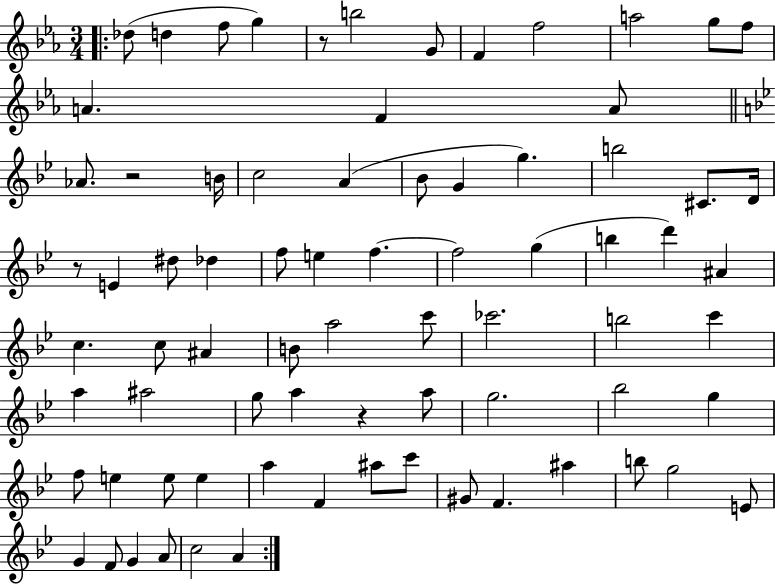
{
  \clef treble
  \numericTimeSignature
  \time 3/4
  \key ees \major
  \repeat volta 2 { \bar ".|:" des''8( d''4 f''8 g''4) | r8 b''2 g'8 | f'4 f''2 | a''2 g''8 f''8 | \break a'4. f'4 a'8 | \bar "||" \break \key bes \major aes'8. r2 b'16 | c''2 a'4( | bes'8 g'4 g''4.) | b''2 cis'8. d'16 | \break r8 e'4 dis''8 des''4 | f''8 e''4 f''4.~ | f''2 g''4( | b''4 d'''4) ais'4 | \break c''4. c''8 ais'4 | b'8 a''2 c'''8 | ces'''2. | b''2 c'''4 | \break a''4 ais''2 | g''8 a''4 r4 a''8 | g''2. | bes''2 g''4 | \break f''8 e''4 e''8 e''4 | a''4 f'4 ais''8 c'''8 | gis'8 f'4. ais''4 | b''8 g''2 e'8 | \break g'4 f'8 g'4 a'8 | c''2 a'4 | }
}